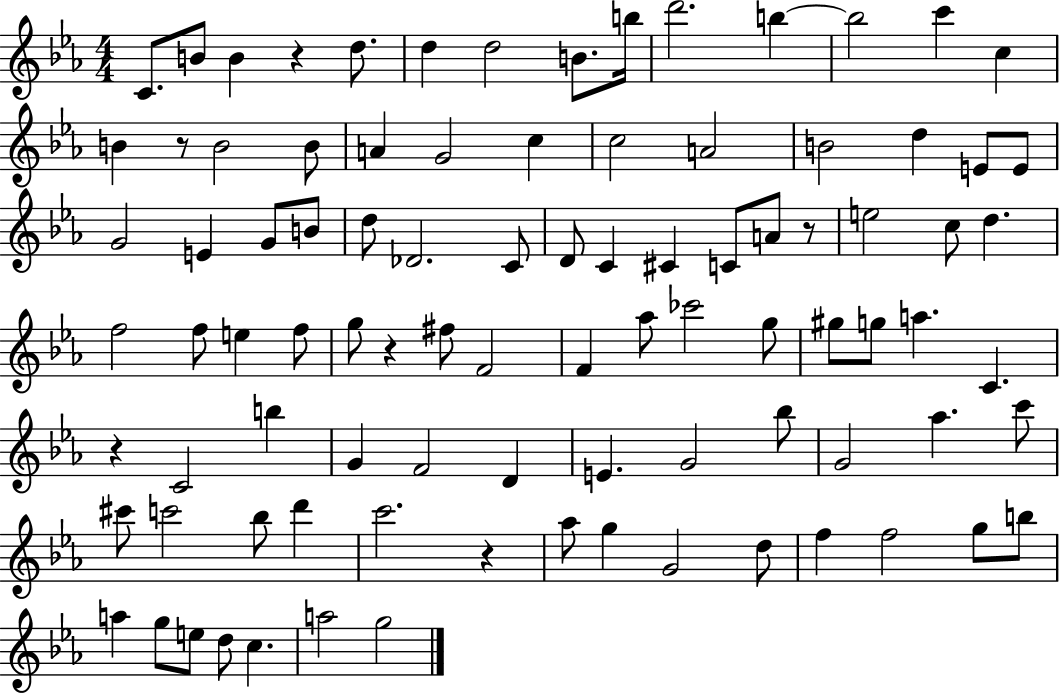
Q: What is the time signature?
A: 4/4